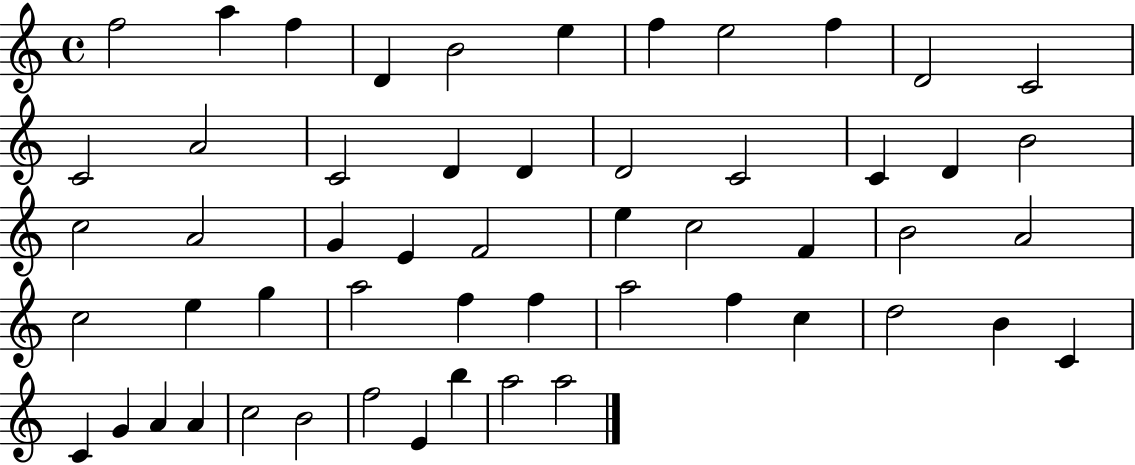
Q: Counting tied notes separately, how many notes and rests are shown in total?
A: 54